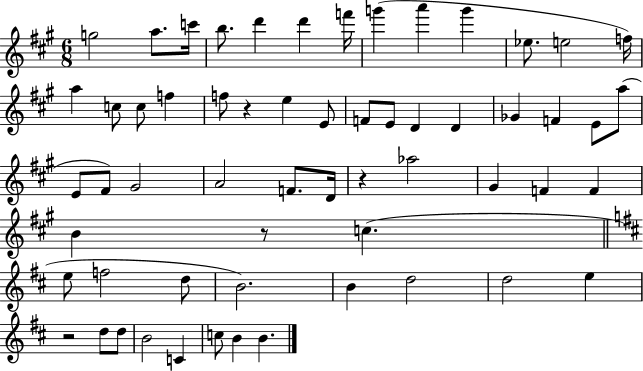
{
  \clef treble
  \numericTimeSignature
  \time 6/8
  \key a \major
  g''2 a''8. c'''16 | b''8. d'''4 d'''4 f'''16 | g'''4( a'''4 g'''4 | ees''8. e''2 f''16) | \break a''4 c''8 c''8 f''4 | f''8 r4 e''4 e'8 | f'8 e'8 d'4 d'4 | ges'4 f'4 e'8 a''8( | \break e'8 fis'8) gis'2 | a'2 f'8. d'16 | r4 aes''2 | gis'4 f'4 f'4 | \break b'4 r8 c''4.( | \bar "||" \break \key d \major e''8 f''2 d''8 | b'2.) | b'4 d''2 | d''2 e''4 | \break r2 d''8 d''8 | b'2 c'4 | c''8 b'4 b'4. | \bar "|."
}